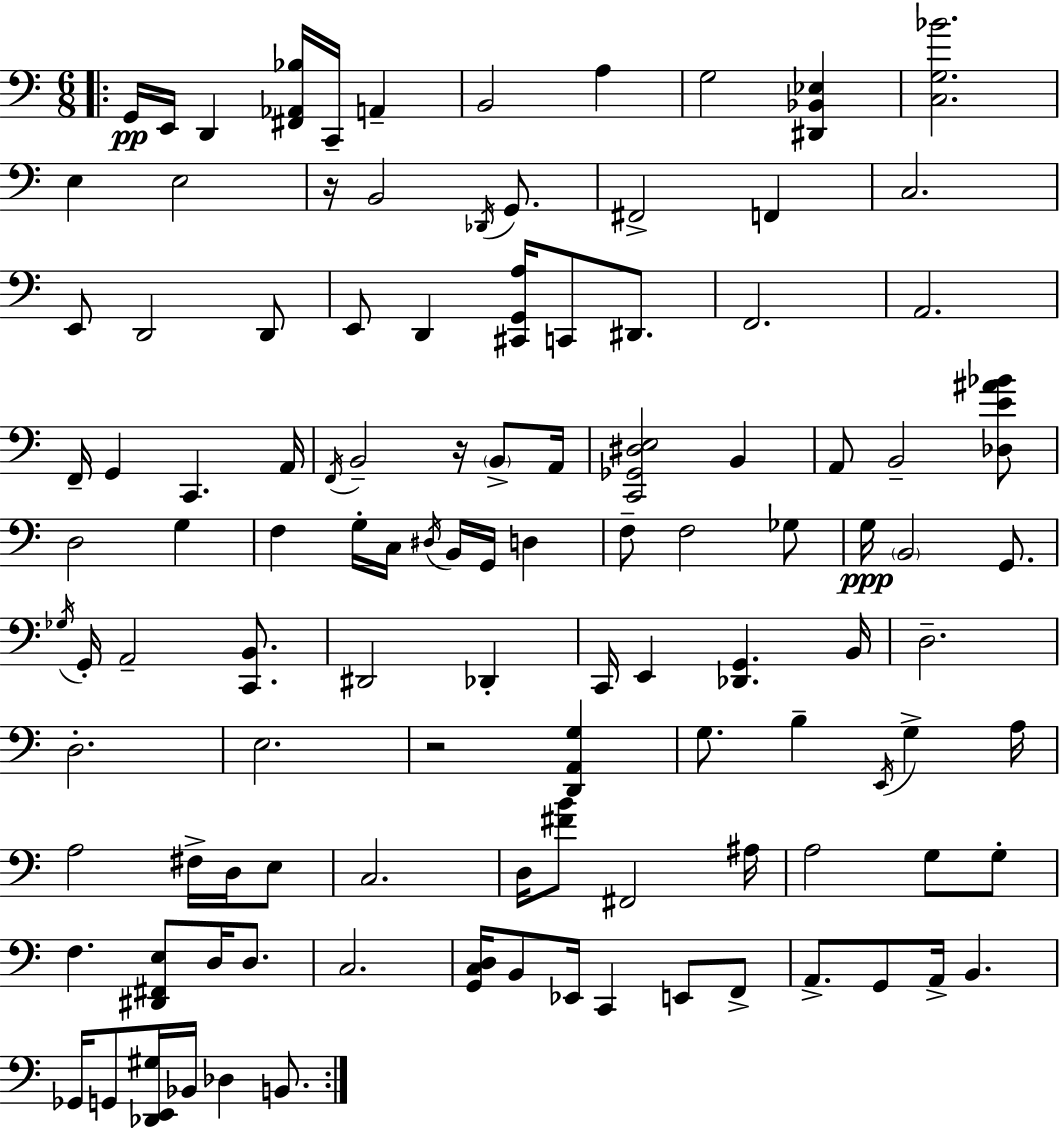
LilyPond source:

{
  \clef bass
  \numericTimeSignature
  \time 6/8
  \key c \major
  \repeat volta 2 { \bar ".|:" g,16\pp e,16 d,4 <fis, aes, bes>16 c,16-- a,4-- | b,2 a4 | g2 <dis, bes, ees>4 | <c g bes'>2. | \break e4 e2 | r16 b,2 \acciaccatura { des,16 } g,8. | fis,2-> f,4 | c2. | \break e,8 d,2 d,8 | e,8 d,4 <cis, g, a>16 c,8 dis,8. | f,2. | a,2. | \break f,16-- g,4 c,4. a,16 | \acciaccatura { f,16 } b,2-- r16 \parenthesize b,8-> a,16 | <c, ges, dis e>2 b,4 | a,8 b,2-- <des e' ais' bes'>8 | \break d2 g4 | f4 g16-. c16 \acciaccatura { dis16 } b,16 g,16 d4 | f8-- f2 ges8 | g16\ppp \parenthesize b,2 g,8. | \break \acciaccatura { ges16 } g,16-. a,2-- <c, b,>8. | dis,2 des,4-. | c,16 e,4 <des, g,>4. b,16 | d2.-- | \break d2.-. | e2. | r2 <d, a, g>4 | g8. b4-- \acciaccatura { e,16 } g4-> a16 | \break a2 fis16-> d16 e8 | c2. | d16 <fis' b'>8 fis,2 ais16 | a2 g8 g8-. | \break f4. <dis, fis, e>8 d16 d8. | c2. | <g, c d>16 b,8 ees,16 c,4 e,8 f,8-> | a,8.-> g,8 a,16-> b,4. | \break ges,16 g,8 <des, e, gis>16 bes,16 des4 b,8. | }
}